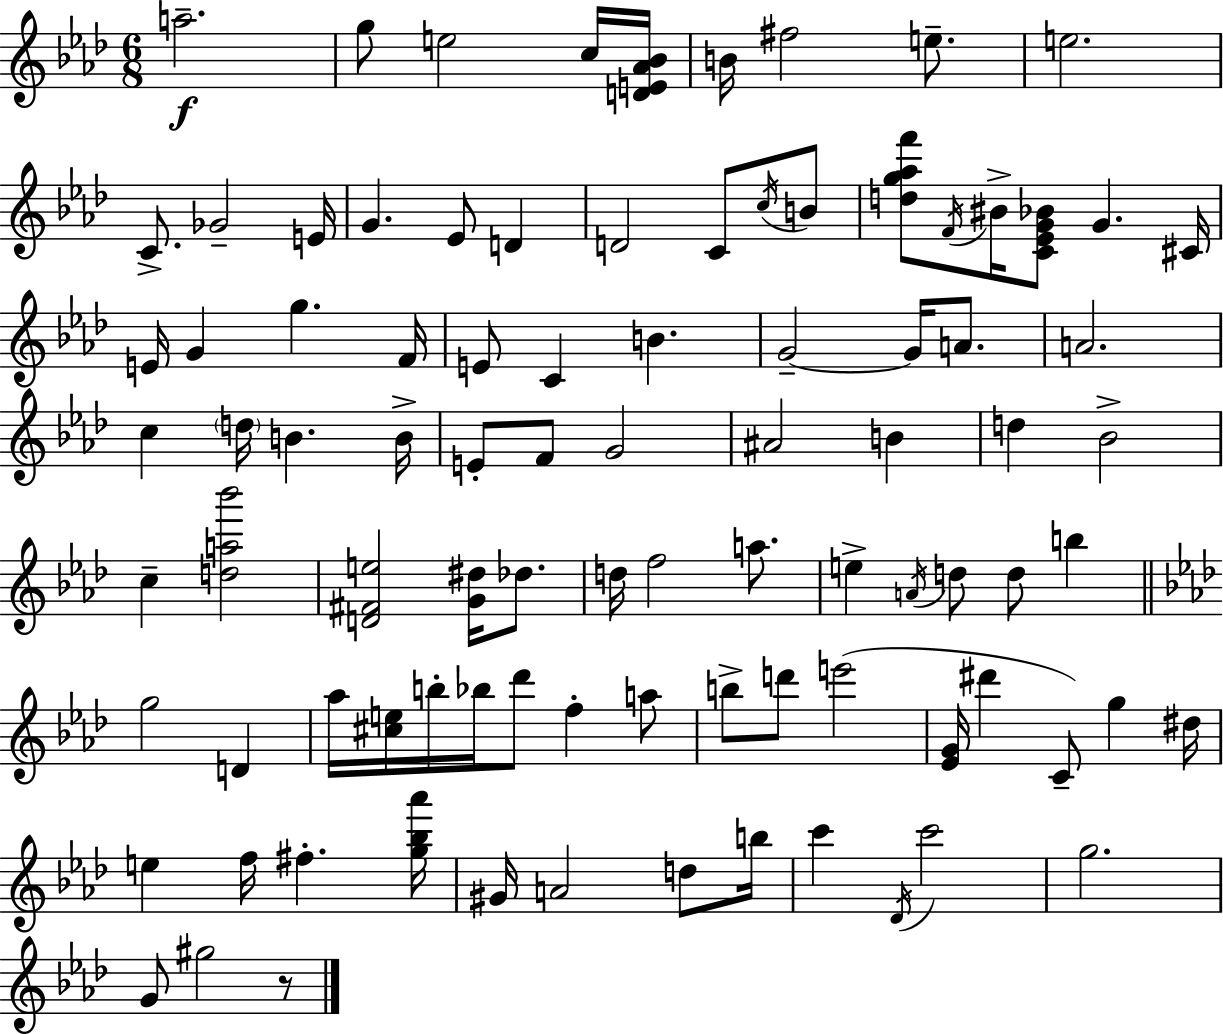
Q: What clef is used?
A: treble